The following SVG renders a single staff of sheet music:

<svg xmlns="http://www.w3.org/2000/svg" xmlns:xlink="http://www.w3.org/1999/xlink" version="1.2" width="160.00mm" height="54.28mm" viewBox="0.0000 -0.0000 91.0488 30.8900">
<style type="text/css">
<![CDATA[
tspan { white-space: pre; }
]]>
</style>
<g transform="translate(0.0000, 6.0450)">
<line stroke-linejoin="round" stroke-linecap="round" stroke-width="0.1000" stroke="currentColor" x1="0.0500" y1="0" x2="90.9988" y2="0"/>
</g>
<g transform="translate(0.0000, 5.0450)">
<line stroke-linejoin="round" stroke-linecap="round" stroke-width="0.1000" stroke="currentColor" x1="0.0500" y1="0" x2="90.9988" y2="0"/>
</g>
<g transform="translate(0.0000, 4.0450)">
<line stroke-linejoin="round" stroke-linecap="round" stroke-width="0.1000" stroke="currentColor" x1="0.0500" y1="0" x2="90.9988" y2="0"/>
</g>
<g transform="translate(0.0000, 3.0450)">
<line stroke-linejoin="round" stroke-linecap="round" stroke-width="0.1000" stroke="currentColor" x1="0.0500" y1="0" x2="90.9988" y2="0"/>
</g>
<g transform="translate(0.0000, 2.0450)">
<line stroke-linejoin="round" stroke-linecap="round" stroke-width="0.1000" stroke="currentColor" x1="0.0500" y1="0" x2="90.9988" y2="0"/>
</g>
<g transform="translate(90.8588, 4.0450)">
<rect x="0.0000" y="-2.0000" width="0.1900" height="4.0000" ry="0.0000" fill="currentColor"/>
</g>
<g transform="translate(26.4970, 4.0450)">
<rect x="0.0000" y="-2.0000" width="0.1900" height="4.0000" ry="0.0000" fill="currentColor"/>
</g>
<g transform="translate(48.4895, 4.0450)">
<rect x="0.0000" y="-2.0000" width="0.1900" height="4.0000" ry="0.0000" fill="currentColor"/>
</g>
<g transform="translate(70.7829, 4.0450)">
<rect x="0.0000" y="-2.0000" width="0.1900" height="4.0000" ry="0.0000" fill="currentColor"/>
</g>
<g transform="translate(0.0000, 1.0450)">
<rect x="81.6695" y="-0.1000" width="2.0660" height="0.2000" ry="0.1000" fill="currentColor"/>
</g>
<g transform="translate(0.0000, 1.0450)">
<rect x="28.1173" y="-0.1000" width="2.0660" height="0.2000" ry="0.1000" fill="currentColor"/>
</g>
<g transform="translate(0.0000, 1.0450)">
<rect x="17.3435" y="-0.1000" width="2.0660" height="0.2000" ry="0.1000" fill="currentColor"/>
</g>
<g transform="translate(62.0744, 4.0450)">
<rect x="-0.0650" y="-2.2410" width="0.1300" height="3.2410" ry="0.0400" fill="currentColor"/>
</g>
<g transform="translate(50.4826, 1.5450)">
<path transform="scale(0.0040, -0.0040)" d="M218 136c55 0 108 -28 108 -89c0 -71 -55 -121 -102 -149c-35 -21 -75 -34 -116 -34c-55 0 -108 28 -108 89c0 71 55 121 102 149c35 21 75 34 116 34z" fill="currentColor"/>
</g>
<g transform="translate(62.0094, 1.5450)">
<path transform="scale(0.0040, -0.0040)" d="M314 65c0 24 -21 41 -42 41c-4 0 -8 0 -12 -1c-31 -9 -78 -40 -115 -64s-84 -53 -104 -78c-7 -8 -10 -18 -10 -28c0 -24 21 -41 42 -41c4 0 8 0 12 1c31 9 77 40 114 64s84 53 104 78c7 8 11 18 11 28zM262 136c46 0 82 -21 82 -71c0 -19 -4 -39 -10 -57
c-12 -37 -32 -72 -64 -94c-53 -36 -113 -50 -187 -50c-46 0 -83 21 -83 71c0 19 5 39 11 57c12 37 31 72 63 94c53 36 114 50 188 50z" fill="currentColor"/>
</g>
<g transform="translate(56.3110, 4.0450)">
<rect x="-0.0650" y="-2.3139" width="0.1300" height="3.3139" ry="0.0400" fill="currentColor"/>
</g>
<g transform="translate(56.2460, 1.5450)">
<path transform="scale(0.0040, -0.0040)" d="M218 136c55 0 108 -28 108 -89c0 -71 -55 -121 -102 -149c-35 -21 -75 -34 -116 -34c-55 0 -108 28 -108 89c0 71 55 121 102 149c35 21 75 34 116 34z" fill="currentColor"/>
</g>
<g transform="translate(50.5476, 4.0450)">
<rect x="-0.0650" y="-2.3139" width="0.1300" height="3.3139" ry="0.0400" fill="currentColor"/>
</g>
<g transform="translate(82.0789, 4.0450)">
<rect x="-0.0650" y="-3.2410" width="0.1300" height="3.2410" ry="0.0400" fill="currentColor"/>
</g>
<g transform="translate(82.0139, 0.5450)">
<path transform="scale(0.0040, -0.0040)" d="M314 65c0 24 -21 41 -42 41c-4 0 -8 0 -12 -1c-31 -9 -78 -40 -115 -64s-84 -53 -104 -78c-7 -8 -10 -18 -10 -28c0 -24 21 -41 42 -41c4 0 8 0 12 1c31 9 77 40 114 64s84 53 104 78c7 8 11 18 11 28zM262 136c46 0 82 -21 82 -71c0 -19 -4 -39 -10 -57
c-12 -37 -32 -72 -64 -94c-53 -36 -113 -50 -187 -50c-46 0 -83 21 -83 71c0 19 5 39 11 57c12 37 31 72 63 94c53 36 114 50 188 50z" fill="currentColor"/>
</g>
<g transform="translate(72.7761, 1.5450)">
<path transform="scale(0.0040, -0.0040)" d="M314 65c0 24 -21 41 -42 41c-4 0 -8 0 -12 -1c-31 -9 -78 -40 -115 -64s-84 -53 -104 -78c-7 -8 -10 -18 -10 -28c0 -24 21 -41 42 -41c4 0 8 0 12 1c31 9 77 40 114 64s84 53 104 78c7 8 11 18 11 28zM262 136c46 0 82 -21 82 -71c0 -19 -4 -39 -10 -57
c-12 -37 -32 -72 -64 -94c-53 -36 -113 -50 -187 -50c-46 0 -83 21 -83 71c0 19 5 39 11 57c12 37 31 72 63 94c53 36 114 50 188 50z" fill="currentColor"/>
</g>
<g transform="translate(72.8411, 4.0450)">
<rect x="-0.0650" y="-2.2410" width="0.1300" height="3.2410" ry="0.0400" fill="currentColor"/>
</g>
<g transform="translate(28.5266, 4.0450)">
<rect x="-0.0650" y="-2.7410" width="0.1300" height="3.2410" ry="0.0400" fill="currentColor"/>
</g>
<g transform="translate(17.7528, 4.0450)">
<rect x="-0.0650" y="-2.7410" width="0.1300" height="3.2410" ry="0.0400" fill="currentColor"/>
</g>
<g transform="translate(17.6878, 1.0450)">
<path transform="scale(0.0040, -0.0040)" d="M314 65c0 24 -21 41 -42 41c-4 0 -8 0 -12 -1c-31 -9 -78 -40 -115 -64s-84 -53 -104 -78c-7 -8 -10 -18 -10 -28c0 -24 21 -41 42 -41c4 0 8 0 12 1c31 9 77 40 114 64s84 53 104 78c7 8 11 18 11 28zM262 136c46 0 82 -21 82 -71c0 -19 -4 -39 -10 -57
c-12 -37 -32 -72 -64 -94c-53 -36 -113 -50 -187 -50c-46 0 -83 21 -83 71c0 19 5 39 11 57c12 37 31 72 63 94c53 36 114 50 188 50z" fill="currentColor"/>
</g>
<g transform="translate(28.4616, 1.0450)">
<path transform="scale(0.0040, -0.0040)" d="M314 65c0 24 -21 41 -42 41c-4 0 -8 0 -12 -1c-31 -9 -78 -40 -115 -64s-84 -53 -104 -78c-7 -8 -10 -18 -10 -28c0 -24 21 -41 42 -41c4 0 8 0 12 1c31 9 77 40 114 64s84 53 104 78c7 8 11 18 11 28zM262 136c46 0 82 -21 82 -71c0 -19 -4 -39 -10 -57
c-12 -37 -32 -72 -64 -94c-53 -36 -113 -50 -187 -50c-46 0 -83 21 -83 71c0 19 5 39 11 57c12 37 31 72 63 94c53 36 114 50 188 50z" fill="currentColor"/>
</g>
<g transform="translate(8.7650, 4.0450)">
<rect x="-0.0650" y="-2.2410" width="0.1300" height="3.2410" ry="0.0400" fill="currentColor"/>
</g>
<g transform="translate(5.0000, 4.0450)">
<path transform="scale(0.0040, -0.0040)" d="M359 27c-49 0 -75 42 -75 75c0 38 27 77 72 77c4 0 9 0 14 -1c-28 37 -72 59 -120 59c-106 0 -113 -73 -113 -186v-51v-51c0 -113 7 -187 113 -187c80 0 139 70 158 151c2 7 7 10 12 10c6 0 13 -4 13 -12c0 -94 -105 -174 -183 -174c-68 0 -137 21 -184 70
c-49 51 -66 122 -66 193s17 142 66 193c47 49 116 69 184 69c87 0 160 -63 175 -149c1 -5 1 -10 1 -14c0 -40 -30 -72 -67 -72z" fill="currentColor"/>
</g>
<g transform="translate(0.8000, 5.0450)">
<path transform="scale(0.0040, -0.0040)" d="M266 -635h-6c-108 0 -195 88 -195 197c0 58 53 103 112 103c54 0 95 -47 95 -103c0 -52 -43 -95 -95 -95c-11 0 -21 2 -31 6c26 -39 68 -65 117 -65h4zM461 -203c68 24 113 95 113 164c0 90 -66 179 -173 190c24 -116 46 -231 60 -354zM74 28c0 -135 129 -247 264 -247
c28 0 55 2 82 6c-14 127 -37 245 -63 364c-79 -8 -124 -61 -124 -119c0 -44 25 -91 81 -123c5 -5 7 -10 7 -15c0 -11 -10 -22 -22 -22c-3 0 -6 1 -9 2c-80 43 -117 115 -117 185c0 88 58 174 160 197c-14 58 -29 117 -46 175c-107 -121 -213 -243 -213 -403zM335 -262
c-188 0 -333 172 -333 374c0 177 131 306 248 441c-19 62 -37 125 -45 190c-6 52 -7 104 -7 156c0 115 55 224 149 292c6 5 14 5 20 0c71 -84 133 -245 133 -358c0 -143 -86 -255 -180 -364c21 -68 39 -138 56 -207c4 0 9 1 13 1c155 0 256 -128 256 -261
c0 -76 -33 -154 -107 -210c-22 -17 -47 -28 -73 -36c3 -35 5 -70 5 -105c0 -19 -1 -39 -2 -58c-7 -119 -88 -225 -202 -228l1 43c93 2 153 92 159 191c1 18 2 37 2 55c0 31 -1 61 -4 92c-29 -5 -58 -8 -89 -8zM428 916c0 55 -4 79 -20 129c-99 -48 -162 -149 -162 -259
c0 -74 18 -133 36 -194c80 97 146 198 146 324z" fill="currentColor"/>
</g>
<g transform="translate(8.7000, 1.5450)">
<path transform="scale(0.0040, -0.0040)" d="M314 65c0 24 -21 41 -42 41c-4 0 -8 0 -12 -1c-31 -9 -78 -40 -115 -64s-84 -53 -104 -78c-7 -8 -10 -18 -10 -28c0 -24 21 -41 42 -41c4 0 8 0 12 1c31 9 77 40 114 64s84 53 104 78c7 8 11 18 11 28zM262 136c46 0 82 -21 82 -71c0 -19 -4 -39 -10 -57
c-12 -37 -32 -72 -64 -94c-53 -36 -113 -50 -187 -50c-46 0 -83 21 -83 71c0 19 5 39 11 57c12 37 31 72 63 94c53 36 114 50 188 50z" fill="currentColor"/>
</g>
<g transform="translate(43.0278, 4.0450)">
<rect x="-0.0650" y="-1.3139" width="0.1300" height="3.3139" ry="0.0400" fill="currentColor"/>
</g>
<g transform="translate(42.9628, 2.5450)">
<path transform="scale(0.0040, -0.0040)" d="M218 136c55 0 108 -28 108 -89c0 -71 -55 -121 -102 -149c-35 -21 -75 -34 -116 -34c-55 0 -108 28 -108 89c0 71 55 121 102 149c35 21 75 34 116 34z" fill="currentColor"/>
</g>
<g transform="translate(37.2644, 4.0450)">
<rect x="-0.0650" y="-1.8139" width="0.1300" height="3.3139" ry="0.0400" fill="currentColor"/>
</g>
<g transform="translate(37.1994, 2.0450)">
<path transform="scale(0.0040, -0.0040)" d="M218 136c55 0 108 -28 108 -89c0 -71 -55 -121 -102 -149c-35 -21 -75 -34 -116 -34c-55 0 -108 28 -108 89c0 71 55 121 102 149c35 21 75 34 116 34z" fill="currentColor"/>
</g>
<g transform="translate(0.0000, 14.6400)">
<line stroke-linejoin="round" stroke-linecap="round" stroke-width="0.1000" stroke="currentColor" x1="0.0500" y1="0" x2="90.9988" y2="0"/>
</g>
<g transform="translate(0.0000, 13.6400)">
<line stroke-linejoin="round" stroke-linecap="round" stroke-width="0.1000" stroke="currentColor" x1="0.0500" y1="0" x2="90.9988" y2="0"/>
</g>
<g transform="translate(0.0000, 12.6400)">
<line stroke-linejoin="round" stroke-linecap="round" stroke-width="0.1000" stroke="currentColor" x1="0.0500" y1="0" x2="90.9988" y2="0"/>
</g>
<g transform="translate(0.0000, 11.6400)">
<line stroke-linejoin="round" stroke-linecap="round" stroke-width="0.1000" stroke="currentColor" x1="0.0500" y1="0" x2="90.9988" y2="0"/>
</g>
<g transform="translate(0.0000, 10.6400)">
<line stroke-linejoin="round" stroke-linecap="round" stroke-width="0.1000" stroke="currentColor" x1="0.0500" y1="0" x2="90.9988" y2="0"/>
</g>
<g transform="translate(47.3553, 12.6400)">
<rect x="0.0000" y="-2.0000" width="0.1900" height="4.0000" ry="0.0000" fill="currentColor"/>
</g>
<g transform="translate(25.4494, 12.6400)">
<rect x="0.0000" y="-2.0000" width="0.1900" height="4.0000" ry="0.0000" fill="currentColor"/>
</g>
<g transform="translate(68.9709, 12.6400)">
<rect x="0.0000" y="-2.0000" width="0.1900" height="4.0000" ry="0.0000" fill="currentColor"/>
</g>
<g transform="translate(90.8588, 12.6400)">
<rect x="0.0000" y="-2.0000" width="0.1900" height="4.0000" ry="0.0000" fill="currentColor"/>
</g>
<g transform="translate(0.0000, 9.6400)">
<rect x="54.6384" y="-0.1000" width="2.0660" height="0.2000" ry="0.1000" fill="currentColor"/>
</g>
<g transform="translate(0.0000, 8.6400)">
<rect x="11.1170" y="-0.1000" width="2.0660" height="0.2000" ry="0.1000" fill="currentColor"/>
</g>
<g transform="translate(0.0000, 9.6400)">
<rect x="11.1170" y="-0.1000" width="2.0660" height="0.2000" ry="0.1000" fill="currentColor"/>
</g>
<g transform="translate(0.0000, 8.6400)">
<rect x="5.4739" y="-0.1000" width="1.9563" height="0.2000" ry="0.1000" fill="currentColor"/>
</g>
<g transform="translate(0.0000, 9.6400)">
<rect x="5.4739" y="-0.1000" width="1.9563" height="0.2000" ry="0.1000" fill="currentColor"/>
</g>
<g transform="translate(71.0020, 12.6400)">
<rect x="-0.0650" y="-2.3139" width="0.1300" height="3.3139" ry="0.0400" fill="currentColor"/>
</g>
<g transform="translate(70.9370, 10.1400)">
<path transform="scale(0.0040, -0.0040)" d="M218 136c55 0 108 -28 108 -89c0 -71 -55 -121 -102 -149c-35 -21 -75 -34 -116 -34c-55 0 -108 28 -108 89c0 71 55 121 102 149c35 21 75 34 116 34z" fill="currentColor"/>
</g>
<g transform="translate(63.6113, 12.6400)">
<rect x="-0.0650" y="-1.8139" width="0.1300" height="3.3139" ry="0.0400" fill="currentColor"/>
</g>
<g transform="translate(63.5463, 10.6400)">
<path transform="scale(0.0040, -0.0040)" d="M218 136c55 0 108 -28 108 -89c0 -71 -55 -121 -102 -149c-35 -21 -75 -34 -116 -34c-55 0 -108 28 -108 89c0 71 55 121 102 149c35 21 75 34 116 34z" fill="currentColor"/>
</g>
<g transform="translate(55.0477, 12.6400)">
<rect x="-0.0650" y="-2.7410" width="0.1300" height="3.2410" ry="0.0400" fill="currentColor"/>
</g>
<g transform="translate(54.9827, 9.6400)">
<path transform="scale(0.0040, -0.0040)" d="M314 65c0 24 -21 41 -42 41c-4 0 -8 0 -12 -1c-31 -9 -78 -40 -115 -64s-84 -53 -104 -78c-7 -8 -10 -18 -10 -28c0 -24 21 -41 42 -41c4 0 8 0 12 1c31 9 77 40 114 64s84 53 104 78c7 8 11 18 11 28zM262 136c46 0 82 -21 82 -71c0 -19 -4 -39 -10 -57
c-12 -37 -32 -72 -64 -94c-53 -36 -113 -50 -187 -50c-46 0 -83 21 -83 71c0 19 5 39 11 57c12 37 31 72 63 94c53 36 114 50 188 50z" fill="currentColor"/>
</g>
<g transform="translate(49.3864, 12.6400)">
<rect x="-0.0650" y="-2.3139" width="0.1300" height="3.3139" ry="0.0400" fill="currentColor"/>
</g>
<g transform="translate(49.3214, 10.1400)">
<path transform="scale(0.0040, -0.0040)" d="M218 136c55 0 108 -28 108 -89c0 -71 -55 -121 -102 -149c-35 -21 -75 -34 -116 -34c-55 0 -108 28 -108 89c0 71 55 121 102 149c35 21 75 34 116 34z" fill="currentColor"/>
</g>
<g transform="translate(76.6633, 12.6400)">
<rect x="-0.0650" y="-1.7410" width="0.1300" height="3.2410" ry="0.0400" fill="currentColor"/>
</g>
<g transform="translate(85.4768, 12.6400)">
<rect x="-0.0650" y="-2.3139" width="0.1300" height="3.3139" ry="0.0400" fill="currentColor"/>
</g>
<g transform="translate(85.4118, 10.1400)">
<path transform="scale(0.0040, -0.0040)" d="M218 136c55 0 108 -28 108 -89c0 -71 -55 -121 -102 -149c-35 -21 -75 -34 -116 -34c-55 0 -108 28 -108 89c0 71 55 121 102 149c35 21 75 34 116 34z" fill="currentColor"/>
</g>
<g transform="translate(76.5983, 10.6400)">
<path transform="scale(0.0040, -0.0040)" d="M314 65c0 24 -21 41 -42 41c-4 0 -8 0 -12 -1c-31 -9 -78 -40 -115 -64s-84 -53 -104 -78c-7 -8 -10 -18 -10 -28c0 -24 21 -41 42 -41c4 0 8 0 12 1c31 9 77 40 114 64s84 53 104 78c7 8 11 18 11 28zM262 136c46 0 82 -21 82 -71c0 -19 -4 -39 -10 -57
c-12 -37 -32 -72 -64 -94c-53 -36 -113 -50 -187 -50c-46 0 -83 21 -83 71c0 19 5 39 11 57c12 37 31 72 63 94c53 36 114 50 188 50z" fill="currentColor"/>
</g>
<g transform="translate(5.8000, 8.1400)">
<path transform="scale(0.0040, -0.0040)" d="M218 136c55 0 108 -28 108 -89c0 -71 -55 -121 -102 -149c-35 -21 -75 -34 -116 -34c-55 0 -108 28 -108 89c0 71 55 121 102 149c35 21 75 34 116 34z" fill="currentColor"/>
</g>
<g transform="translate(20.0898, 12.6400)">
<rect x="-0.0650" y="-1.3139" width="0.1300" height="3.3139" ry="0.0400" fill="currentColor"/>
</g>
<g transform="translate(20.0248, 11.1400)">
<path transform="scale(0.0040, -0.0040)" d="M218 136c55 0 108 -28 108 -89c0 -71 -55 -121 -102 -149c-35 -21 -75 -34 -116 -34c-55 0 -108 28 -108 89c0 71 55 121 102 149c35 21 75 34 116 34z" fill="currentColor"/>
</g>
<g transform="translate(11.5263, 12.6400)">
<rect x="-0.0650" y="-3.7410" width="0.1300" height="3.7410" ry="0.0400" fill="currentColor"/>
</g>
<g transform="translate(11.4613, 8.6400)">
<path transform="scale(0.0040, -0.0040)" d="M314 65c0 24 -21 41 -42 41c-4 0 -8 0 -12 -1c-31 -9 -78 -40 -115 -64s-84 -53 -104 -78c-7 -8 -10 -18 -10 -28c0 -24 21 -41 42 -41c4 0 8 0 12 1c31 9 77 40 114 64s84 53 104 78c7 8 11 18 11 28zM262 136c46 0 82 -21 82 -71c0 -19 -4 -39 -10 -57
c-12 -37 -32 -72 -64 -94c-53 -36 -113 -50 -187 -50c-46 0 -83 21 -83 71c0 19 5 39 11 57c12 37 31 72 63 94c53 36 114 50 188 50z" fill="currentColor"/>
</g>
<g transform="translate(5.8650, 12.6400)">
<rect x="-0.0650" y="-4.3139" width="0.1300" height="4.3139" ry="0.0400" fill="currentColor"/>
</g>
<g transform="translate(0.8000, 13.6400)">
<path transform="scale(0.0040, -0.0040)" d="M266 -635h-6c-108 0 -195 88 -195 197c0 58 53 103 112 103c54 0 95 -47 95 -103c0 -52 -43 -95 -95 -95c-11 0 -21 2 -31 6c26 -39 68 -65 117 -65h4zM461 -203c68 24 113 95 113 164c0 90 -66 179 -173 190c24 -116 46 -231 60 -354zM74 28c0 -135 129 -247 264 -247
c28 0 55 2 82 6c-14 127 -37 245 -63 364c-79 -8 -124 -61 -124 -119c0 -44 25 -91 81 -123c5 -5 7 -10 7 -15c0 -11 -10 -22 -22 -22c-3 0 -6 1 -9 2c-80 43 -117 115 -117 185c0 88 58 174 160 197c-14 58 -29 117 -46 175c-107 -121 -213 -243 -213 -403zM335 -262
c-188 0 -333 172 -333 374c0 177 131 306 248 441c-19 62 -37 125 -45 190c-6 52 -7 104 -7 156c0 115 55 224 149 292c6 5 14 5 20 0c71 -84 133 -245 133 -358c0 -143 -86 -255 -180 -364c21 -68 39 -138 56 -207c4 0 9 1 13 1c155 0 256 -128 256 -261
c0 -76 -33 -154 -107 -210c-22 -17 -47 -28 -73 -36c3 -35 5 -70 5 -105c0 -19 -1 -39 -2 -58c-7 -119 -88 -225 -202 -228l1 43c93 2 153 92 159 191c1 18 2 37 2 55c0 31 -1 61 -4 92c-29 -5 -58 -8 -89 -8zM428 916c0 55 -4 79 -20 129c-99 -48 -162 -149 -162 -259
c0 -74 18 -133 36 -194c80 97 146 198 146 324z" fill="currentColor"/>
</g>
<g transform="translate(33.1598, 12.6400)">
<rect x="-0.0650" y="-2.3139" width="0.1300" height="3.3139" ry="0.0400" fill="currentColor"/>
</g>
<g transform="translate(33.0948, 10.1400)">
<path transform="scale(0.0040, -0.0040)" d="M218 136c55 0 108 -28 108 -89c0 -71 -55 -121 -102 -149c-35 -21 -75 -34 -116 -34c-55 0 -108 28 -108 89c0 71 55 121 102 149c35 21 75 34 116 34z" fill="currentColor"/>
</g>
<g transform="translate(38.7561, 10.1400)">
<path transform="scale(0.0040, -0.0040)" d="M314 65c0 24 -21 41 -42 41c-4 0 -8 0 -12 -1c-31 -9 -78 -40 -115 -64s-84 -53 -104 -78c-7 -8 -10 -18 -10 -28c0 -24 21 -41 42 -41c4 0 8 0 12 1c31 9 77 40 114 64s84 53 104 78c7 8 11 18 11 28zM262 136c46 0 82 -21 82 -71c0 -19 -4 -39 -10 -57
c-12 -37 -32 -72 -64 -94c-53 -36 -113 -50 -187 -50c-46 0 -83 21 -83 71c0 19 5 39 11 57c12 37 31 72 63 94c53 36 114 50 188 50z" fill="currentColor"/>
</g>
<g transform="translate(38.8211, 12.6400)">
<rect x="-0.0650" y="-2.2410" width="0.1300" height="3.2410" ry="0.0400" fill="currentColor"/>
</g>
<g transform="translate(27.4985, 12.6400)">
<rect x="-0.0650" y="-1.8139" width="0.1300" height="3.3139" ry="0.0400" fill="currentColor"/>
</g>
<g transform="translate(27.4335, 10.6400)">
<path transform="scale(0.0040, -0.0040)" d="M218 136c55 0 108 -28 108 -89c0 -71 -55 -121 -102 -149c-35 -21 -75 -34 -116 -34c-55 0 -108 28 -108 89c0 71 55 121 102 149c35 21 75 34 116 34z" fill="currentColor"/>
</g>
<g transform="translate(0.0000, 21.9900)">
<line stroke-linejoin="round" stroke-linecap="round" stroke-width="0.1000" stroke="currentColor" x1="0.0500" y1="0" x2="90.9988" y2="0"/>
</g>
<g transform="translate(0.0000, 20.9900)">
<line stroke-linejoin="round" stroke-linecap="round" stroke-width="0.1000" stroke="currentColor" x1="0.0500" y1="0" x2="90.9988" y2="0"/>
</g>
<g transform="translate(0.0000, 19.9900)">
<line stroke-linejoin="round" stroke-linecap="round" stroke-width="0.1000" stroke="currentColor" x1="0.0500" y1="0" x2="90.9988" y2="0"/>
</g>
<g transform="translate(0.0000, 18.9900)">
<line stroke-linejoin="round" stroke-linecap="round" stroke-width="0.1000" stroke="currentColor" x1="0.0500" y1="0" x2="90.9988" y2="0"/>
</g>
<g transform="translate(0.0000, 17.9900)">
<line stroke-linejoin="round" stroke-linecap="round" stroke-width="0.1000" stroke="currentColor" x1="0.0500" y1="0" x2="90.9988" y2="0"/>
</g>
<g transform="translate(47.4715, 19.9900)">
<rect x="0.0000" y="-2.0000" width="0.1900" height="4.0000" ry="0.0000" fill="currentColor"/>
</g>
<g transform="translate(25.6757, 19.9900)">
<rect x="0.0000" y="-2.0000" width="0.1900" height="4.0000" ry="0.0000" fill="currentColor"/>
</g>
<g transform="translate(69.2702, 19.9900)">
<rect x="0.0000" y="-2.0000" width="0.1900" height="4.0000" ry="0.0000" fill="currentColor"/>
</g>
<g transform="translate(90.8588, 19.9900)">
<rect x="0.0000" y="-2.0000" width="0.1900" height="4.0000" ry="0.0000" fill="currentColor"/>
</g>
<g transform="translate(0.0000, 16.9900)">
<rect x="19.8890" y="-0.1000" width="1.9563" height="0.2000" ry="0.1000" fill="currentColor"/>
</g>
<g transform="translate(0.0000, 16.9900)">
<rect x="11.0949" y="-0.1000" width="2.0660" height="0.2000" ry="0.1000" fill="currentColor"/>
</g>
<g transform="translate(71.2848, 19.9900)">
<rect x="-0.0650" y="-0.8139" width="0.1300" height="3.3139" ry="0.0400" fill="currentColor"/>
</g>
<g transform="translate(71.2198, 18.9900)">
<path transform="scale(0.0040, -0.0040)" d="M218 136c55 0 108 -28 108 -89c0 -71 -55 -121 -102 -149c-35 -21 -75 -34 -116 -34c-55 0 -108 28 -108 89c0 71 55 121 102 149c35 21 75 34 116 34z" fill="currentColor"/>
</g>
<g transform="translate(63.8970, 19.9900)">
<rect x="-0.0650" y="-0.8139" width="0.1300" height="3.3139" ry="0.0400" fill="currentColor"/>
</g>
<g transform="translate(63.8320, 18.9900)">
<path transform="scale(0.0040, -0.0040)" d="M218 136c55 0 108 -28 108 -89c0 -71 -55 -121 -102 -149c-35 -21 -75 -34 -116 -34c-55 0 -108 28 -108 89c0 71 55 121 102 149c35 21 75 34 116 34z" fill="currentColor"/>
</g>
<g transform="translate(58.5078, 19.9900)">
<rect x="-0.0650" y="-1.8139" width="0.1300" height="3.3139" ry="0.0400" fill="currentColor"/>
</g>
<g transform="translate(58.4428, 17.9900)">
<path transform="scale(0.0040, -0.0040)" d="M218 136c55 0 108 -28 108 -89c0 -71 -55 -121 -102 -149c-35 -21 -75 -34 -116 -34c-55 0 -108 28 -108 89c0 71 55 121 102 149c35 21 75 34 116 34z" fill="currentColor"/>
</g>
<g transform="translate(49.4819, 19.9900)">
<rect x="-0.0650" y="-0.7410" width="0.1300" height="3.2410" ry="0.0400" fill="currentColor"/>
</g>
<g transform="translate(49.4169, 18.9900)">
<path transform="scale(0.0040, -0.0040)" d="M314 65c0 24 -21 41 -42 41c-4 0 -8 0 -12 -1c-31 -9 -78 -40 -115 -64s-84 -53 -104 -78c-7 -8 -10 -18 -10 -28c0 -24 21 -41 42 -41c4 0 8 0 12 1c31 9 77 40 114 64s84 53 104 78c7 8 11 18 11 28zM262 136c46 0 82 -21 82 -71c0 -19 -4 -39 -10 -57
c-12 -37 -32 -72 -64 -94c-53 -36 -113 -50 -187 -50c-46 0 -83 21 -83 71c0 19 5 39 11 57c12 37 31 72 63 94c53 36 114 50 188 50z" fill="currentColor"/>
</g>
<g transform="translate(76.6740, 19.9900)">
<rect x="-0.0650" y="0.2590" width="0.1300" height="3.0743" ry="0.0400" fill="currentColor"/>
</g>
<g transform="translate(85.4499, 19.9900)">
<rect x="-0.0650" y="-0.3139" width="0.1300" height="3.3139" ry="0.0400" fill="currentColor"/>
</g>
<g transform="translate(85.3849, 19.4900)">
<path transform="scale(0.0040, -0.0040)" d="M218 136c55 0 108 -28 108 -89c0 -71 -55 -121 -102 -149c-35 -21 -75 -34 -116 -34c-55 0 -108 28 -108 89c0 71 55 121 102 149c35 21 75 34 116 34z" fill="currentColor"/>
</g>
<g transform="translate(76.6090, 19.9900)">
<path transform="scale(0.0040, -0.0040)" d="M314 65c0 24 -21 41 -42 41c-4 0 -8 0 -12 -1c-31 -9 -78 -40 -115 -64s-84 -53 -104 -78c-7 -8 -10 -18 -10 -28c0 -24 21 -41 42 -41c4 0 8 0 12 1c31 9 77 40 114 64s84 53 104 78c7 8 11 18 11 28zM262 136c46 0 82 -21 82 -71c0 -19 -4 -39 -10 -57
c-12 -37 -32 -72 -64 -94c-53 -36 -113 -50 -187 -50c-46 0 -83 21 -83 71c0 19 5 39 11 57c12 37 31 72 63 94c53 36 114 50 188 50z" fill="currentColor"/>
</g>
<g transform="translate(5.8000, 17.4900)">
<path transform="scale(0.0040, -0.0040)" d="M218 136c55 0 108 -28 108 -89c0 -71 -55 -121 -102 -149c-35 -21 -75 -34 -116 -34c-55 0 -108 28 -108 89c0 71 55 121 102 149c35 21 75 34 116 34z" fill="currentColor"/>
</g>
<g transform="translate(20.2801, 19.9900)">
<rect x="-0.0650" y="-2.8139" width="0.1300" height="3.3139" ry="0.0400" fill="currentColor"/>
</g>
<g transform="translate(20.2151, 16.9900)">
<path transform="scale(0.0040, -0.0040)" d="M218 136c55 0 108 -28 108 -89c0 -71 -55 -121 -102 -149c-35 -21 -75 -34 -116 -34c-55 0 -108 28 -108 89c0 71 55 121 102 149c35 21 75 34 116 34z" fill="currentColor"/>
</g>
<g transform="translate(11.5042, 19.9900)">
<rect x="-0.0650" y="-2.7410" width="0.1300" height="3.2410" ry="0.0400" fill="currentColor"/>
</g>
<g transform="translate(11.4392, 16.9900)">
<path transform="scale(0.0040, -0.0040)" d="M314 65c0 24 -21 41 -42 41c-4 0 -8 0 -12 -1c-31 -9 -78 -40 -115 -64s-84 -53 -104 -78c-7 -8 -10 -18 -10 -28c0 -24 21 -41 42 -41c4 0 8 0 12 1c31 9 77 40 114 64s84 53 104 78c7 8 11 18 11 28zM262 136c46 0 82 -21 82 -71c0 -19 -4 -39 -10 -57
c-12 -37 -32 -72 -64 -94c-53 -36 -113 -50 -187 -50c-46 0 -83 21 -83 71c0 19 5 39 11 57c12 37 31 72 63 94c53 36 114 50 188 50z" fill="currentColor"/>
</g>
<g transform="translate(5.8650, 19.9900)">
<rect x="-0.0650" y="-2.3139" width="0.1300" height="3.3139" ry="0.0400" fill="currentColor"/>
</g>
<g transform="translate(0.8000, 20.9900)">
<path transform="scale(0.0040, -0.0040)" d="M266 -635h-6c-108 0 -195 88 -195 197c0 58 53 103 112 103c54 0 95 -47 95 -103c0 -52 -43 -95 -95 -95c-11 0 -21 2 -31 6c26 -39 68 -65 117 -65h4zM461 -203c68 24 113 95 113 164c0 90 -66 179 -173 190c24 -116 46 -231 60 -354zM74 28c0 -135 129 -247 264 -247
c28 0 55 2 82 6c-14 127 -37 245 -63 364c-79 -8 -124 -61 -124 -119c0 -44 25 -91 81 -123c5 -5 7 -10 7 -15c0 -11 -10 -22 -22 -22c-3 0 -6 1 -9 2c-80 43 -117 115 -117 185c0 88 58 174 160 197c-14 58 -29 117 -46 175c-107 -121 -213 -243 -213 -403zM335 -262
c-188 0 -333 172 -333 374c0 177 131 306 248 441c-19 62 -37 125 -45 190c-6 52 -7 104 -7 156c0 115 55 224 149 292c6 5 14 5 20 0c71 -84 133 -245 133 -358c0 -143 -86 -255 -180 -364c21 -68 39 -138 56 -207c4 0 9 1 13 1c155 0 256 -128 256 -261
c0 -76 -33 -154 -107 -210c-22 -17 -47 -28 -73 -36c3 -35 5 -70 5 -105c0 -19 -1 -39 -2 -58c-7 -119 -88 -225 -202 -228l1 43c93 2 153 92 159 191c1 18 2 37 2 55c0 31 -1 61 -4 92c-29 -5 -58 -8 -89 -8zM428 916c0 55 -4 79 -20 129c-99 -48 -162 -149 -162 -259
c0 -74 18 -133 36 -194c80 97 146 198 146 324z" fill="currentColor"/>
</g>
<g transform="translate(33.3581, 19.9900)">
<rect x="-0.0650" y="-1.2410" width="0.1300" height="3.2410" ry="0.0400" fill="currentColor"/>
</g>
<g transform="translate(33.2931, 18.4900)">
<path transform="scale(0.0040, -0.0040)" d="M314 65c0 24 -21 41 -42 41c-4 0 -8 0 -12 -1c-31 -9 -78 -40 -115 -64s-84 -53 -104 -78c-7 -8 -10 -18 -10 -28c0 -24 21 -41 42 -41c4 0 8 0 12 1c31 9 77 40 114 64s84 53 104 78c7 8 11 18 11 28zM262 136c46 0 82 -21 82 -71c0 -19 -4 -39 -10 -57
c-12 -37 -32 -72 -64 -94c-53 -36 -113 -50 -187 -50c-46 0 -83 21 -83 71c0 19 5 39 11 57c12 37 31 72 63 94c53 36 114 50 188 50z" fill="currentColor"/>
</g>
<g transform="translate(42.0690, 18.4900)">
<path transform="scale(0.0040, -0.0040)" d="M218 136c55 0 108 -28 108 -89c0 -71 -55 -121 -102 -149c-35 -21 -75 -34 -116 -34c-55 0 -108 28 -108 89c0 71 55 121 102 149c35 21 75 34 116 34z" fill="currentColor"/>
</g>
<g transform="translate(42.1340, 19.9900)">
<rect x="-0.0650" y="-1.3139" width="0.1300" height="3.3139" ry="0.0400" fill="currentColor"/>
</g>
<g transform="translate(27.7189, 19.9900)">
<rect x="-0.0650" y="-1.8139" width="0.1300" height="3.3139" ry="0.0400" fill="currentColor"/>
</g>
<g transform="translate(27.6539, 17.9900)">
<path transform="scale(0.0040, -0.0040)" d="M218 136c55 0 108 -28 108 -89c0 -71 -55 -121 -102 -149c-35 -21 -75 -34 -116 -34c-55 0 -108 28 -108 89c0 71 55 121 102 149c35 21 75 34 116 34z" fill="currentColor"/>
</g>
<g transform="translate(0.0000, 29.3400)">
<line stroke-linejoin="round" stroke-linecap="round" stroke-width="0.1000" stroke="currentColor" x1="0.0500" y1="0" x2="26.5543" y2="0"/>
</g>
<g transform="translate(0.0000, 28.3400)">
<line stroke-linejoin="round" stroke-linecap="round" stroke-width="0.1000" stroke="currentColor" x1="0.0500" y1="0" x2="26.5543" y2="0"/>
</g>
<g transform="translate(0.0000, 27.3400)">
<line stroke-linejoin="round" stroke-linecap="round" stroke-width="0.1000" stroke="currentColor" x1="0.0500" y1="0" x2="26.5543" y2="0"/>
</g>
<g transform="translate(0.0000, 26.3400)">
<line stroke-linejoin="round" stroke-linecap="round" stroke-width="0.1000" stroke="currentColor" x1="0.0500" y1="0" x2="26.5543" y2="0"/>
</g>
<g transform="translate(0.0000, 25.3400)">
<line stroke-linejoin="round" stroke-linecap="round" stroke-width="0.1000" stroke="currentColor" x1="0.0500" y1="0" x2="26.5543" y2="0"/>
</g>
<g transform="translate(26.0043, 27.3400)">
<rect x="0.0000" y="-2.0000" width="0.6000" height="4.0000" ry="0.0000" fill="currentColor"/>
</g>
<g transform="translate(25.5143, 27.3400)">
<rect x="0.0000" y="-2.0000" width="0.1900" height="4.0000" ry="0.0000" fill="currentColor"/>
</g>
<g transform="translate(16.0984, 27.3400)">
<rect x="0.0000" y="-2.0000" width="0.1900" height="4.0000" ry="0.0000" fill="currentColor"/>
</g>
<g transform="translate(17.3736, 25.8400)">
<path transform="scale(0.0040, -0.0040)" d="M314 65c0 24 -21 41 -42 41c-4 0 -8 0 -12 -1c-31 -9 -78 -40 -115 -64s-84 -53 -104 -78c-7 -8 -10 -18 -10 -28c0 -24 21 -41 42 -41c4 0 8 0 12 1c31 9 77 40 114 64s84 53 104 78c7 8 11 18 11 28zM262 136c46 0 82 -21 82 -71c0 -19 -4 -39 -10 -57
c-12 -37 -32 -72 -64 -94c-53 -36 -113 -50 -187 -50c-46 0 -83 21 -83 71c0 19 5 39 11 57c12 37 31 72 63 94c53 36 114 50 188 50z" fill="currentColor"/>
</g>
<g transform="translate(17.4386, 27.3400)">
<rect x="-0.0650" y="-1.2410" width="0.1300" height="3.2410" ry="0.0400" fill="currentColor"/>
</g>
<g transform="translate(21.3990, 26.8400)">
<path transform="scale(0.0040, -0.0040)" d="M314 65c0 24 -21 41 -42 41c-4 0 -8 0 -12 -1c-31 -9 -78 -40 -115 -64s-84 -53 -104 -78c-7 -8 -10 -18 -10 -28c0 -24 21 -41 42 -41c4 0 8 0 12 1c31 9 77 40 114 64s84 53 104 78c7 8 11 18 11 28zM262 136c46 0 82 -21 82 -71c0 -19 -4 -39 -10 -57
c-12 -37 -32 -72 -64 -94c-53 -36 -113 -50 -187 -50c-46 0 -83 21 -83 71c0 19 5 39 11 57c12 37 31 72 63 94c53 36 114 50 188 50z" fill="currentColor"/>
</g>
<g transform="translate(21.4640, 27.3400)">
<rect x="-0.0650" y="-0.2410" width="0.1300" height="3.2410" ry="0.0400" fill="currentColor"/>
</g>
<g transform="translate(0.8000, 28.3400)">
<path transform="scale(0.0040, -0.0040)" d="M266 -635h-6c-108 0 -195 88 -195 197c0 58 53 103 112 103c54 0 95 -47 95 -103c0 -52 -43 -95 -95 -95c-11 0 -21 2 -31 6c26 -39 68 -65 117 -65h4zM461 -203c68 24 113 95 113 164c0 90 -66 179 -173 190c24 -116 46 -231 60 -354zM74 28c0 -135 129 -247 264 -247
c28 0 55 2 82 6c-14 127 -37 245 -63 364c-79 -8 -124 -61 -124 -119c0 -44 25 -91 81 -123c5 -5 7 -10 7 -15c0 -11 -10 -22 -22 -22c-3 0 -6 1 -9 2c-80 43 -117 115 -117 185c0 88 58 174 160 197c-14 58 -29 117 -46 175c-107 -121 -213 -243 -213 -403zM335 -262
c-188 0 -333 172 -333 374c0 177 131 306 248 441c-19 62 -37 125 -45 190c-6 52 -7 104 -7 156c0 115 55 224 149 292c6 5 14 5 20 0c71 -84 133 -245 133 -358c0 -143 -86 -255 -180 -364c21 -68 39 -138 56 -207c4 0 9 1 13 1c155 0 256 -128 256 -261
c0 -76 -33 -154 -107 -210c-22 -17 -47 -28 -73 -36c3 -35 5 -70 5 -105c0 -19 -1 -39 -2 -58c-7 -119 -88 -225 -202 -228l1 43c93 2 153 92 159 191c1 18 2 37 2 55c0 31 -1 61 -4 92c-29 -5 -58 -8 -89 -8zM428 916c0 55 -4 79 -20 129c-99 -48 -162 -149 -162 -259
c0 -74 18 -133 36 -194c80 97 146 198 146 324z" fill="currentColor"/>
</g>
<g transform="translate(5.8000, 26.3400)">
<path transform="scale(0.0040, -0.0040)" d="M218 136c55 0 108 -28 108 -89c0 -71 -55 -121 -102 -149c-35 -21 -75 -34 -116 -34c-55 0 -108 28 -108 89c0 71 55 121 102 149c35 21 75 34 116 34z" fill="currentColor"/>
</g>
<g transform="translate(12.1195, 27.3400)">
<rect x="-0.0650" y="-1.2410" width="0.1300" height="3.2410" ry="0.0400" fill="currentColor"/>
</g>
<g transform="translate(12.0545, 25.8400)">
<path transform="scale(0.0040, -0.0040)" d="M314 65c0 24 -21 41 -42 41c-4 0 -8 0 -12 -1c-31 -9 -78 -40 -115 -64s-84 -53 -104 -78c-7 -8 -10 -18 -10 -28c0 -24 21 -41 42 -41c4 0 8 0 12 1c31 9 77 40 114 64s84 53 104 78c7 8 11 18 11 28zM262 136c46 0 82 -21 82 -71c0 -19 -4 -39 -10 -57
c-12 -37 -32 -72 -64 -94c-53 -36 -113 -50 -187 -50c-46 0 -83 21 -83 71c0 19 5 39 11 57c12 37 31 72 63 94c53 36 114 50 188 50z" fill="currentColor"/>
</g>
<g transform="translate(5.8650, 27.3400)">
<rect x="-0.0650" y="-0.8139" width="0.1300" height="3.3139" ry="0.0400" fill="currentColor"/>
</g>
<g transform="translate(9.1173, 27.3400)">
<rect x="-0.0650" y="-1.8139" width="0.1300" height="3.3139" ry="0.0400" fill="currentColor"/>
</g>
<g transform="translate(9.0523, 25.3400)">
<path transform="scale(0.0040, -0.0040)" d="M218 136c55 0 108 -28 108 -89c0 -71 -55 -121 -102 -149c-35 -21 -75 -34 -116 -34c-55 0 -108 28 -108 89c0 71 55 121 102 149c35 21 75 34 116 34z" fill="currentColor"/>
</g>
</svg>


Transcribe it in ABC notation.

X:1
T:
M:C
L:1/8
K:C
g4 a4 | a4 f2 e2 | g2 g2 g4 | g4 b4 |
d'2 c'4 e2 | f2 g2 g4 | g2 a4 f2 | g2 f4 g2 |
g2 a4 a2 | f2 e4 e2 | d4 f2 d2 | d2 B4 c2 |
d2 f2 e4 | e4 c4 |]